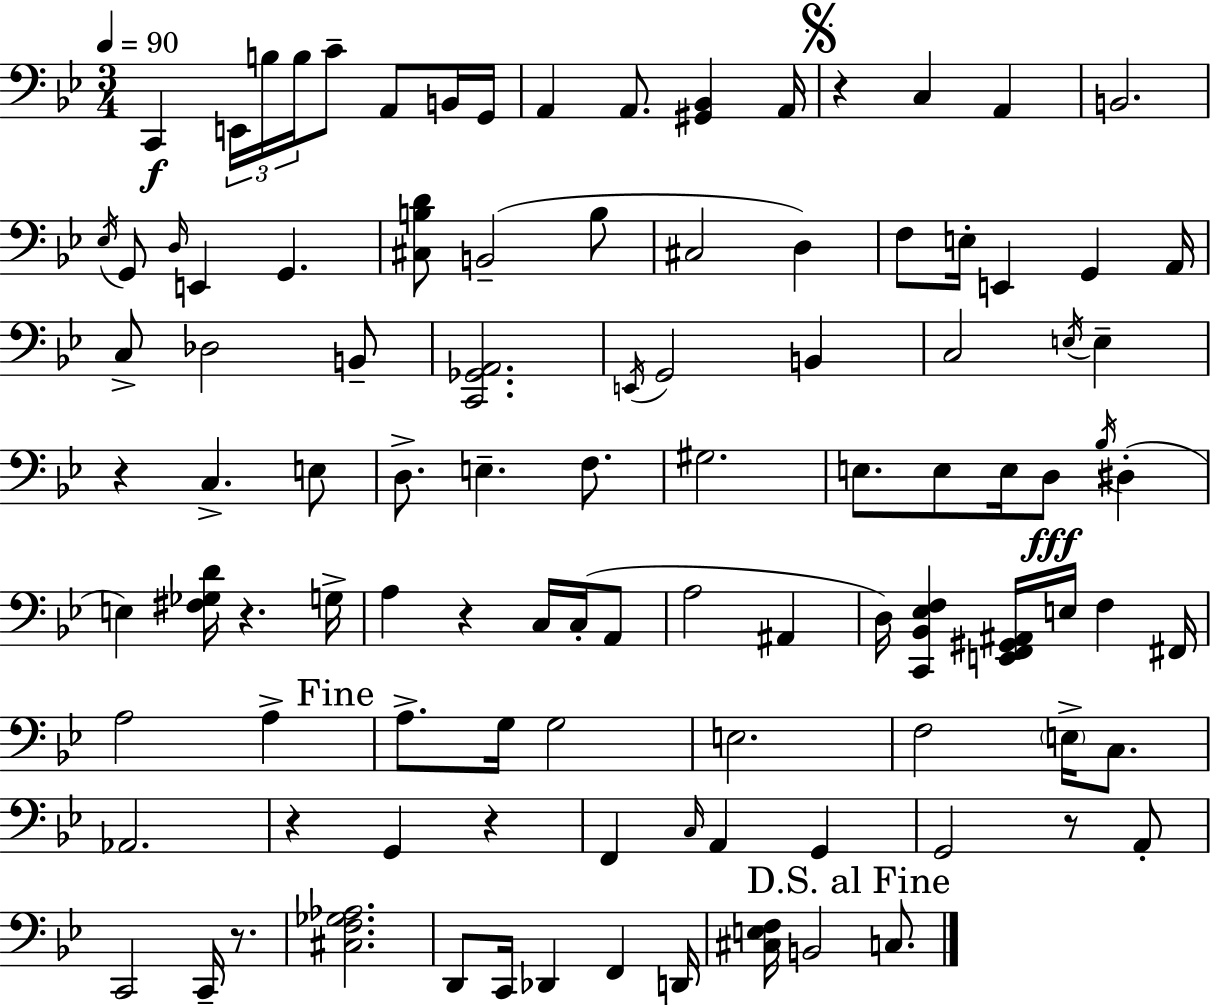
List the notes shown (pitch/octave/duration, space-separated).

C2/q 3(E2/s B3/s B3/s) C4/e A2/e B2/s G2/s A2/q A2/e. [G#2,Bb2]/q A2/s R/q C3/q A2/q B2/h. {Eb3/s} G2/e {D3/s} E2/q G2/q. [C#3,B3,D4]/e B2/h B3/e C#3/h D3/q F3/e E3/s E2/q G2/q A2/s C3/e Db3/h B2/e [C2,Gb2,A2]/h. {E2/s} G2/h B2/q C3/h {E3/s} E3/q R/q C3/q. E3/e D3/e. E3/q. F3/e. G#3/h. E3/e. E3/e E3/s D3/e {Bb3/s} D#3/q E3/q [F#3,Gb3,D4]/s R/q. G3/s A3/q R/q C3/s C3/s A2/e A3/h A#2/q D3/s [C2,Bb2,Eb3,F3]/q [E2,F2,G#2,A#2]/s E3/s F3/q F#2/s A3/h A3/q A3/e. G3/s G3/h E3/h. F3/h E3/s C3/e. Ab2/h. R/q G2/q R/q F2/q {C3/s} A2/q G2/q G2/h R/e A2/e C2/h C2/s R/e. [C#3,F3,Gb3,Ab3]/h. D2/e C2/s Db2/q F2/q D2/s [C#3,E3,F3]/s B2/h C3/e.